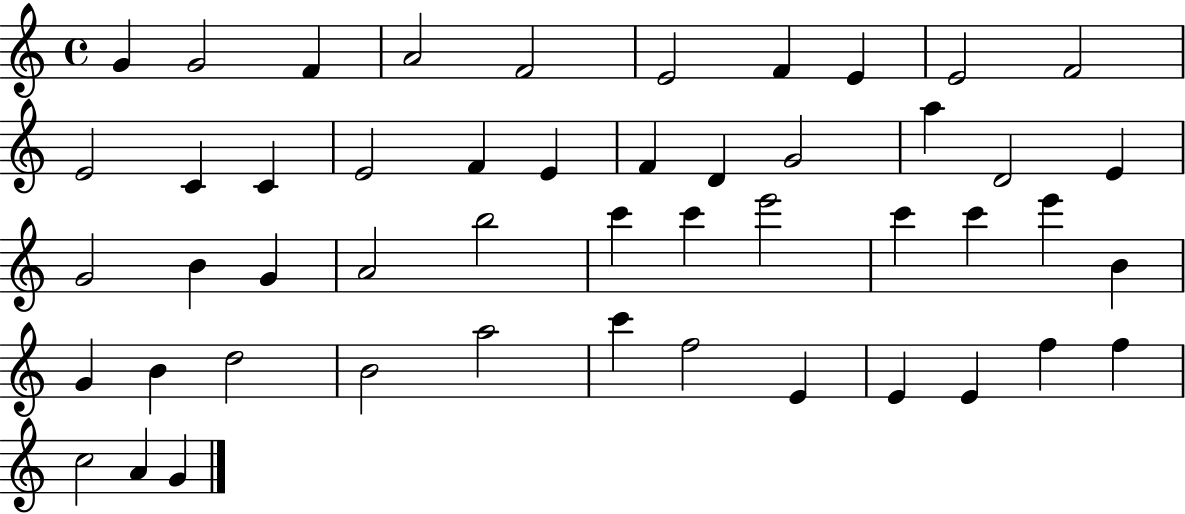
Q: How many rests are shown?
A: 0